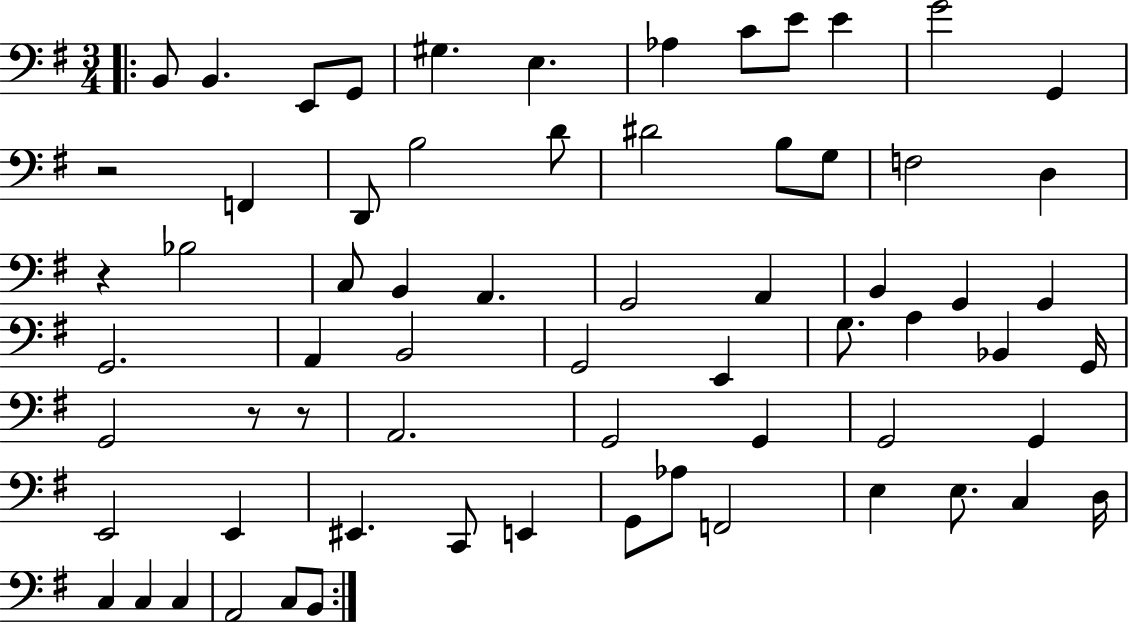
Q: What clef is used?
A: bass